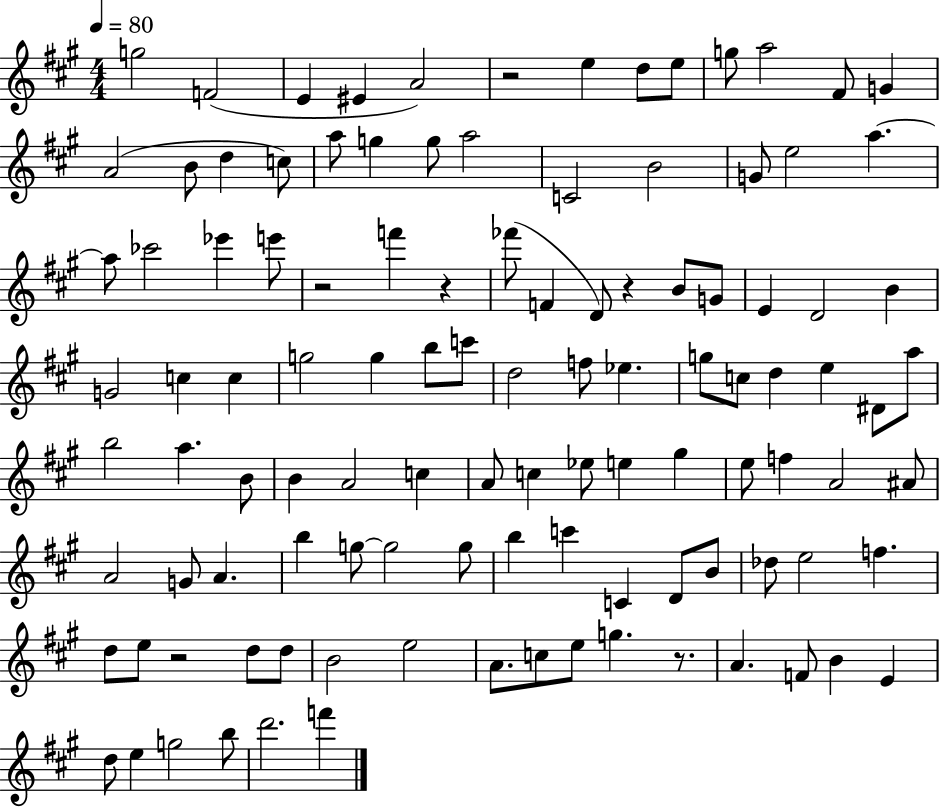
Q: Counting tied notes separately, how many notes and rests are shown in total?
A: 110